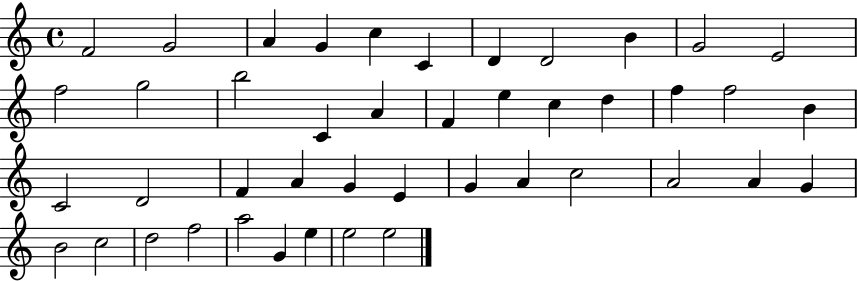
{
  \clef treble
  \time 4/4
  \defaultTimeSignature
  \key c \major
  f'2 g'2 | a'4 g'4 c''4 c'4 | d'4 d'2 b'4 | g'2 e'2 | \break f''2 g''2 | b''2 c'4 a'4 | f'4 e''4 c''4 d''4 | f''4 f''2 b'4 | \break c'2 d'2 | f'4 a'4 g'4 e'4 | g'4 a'4 c''2 | a'2 a'4 g'4 | \break b'2 c''2 | d''2 f''2 | a''2 g'4 e''4 | e''2 e''2 | \break \bar "|."
}